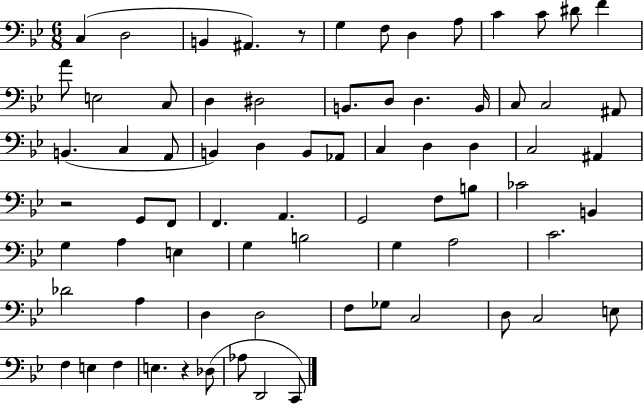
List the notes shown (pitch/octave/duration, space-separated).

C3/q D3/h B2/q A#2/q. R/e G3/q F3/e D3/q A3/e C4/q C4/e D#4/e F4/q A4/e E3/h C3/e D3/q D#3/h B2/e. D3/e D3/q. B2/s C3/e C3/h A#2/e B2/q. C3/q A2/e B2/q D3/q B2/e Ab2/e C3/q D3/q D3/q C3/h A#2/q R/h G2/e F2/e F2/q. A2/q. G2/h F3/e B3/e Cb4/h B2/q G3/q A3/q E3/q G3/q B3/h G3/q A3/h C4/h. Db4/h A3/q D3/q D3/h F3/e Gb3/e C3/h D3/e C3/h E3/e F3/q E3/q F3/q E3/q. R/q Db3/e Ab3/e D2/h C2/e